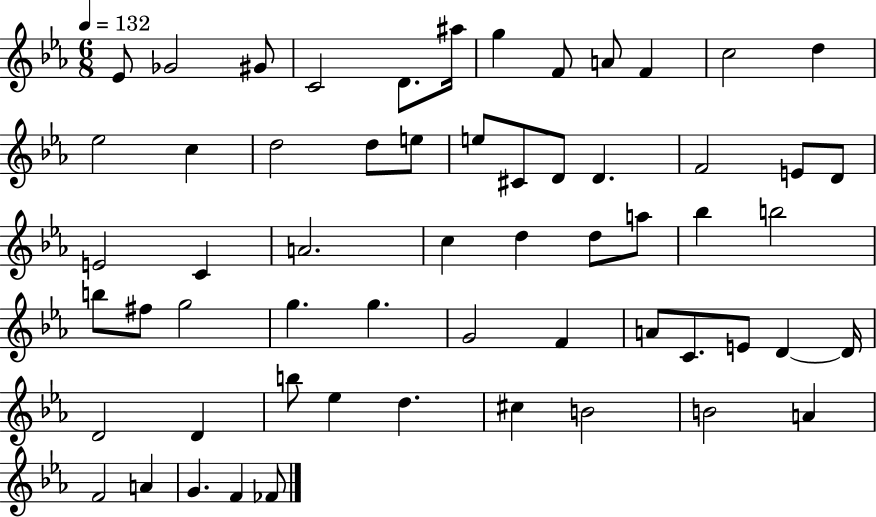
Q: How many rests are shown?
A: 0